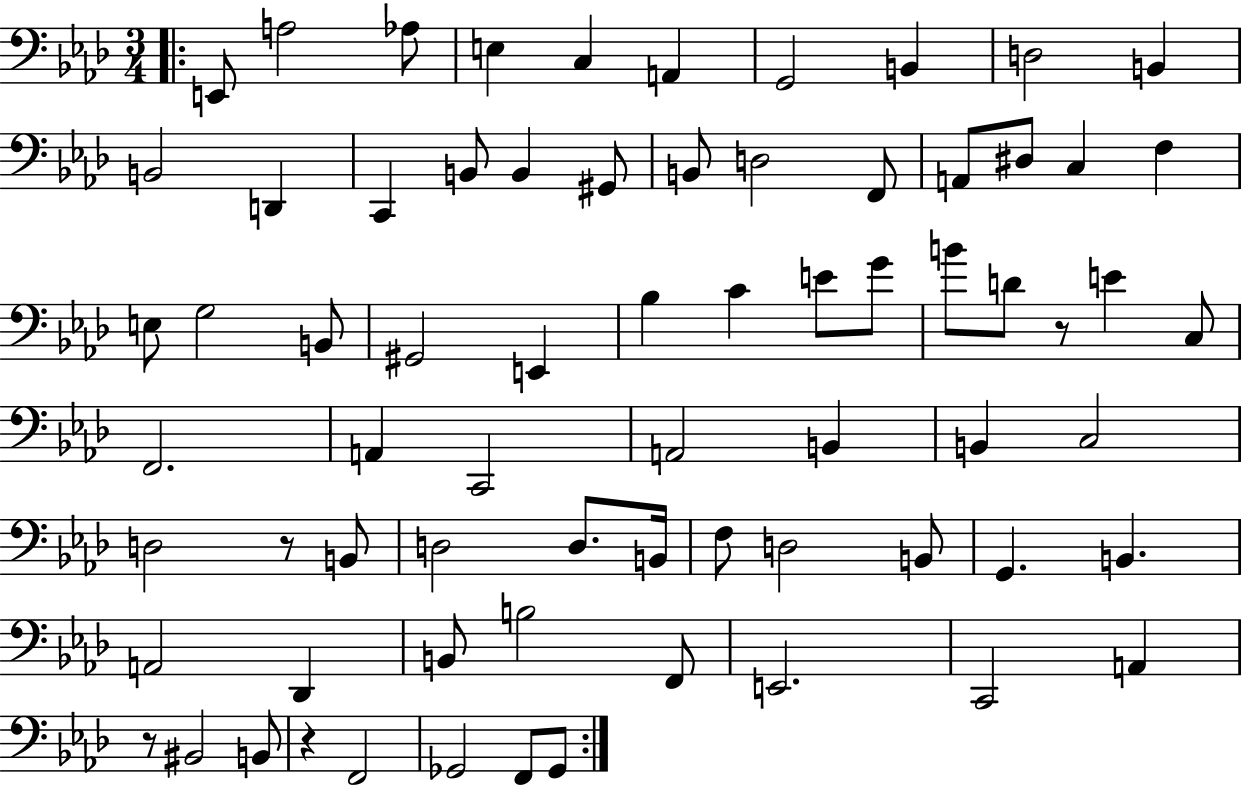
E2/e A3/h Ab3/e E3/q C3/q A2/q G2/h B2/q D3/h B2/q B2/h D2/q C2/q B2/e B2/q G#2/e B2/e D3/h F2/e A2/e D#3/e C3/q F3/q E3/e G3/h B2/e G#2/h E2/q Bb3/q C4/q E4/e G4/e B4/e D4/e R/e E4/q C3/e F2/h. A2/q C2/h A2/h B2/q B2/q C3/h D3/h R/e B2/e D3/h D3/e. B2/s F3/e D3/h B2/e G2/q. B2/q. A2/h Db2/q B2/e B3/h F2/e E2/h. C2/h A2/q R/e B#2/h B2/e R/q F2/h Gb2/h F2/e Gb2/e